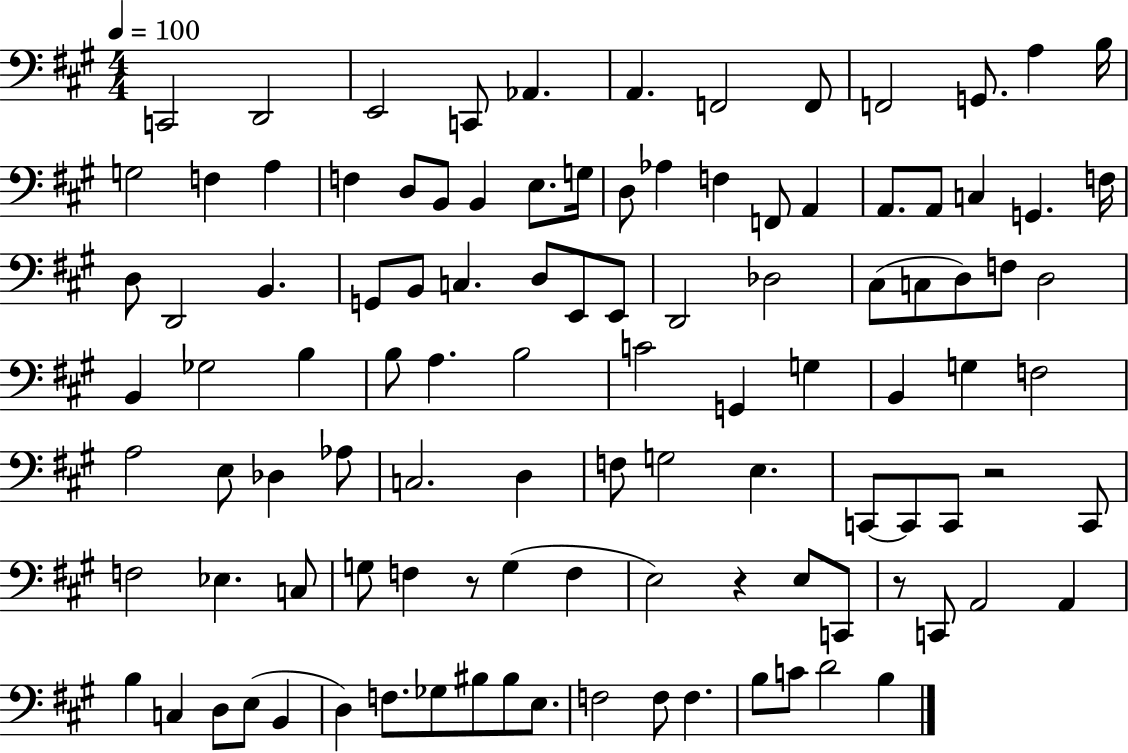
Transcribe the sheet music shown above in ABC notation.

X:1
T:
M:4/4
L:1/8
Q:1/4=100
K:A clef=bass
=C,,4 D,,4 | E,,4 =C,, _A,,3 | A,,3 =F,,4 =F,, | =F,,4 =G,,3/2 A,2 B,/2 |
=G,4 =F,2 A,2 | =F,2 D, B,, B,,2 E,3/2 =G,/2 | D, _A,2 =F,2 =F,, =A,,2 | A,,3/2 A,, =C,2 =G,,3 =F,/2 |
D, D,,4 B,,3 | =G,, B,, =C,3 D, E,, E,, | D,,4 _D,4 | (C, =C, D,) =F, D,4 |
B,,2 _G,4 B,2 | B, A,3 B,4 | =C4 =G,,2 =G,2 | B,,2 =G,2 =F,4 |
A,4 E, _D,2 _A, | =C,6 D,2 | =F, =G,4 E,3 | =C,,- =C,, =C,, z4 =C,, |
=F,4 _E,3 =C, | =G, =F,2 z (=G,2 =F,2 | E,4) z2 E, =C,, | z =C,, A,,4 A,,2 |
B,2 =C,2 D, (E, B,,2 | D,2) =F,3/2 _G, ^B, ^B, E,3/2 | =F,4 =F, =F,3 | B, =C D4 B,2 |]